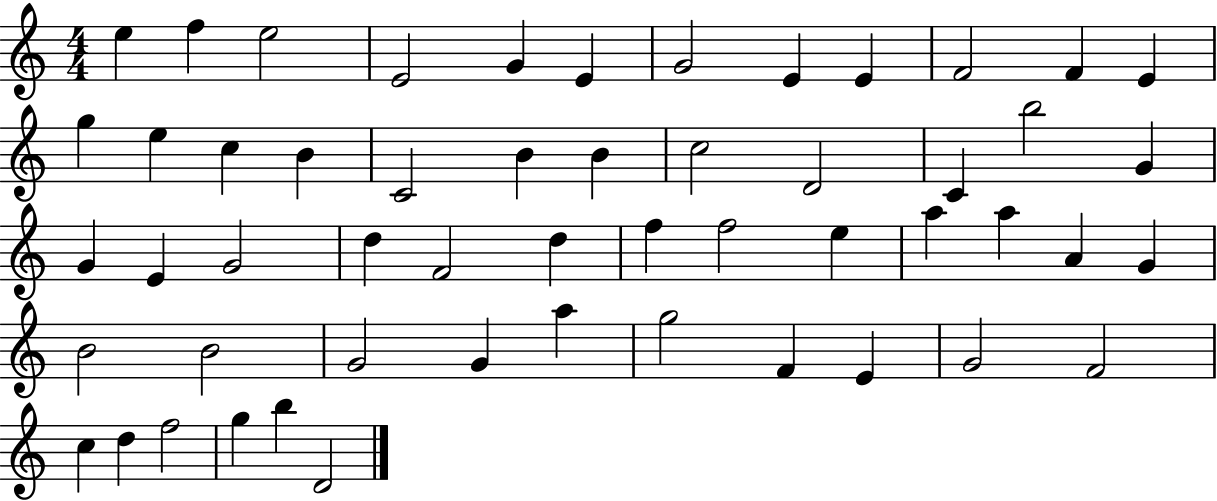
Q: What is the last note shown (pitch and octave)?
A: D4